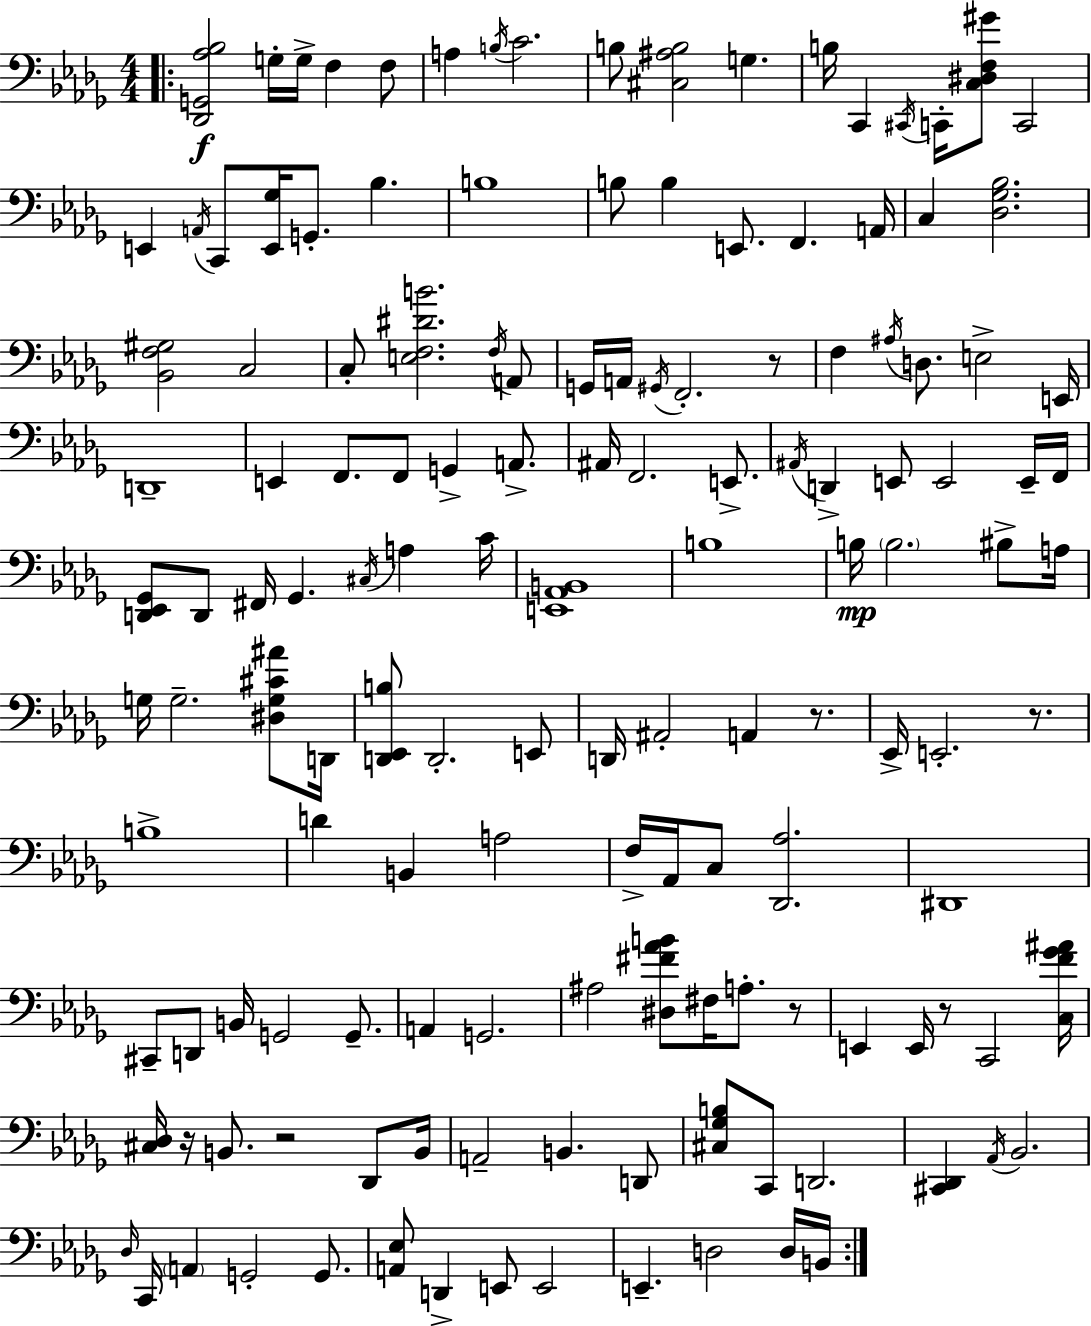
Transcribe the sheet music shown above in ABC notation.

X:1
T:
M:4/4
L:1/8
K:Bbm clef=bass
|: !f![D,,=G,,A,B,]4 .=G,/2 !accent!=G,/2 F,2 F, | =A,2 {/=B,/2} C6 | =B, [^C,^A,=B,]4 =G,3 | =B,/2 C,,2 {/^C,,/2} .=C,,/2 [=C,^D,F,^G] =C,,4 |
=E,,2 {/=A,,/2} C,, [=E,,G,]/2 .=G,,3/2 B,3 | =B,8 | =B, =B,2 =E,,3/2 F,,3 =A,,/2 | C,2 [D,G,B,]6 |
[B,,F,^G,]4 C,4 | .C, [=E,F,^D=B]6 {/F,/2} =A,, | =G,,/2 =A,,/2 {/^G,,/2} .F,,6 z | F,2 {/^A,/2} =D,3/2 !accent!=E,4 =E,,/2 |
!tenuto!=D,,8 | =E,,2 F,,3/2 F,, !accent!=G,,2 !accent!=A,,3/2 | ^A,,/2 F,,6 !accent!=E,,3/2 | {/^A,,/2} !accent!=D,,2 =E,, =E,,4 !tenuto!=E,,/2 F,,/2 |
[=D,,E,,G,,] =D,, ^F,,/2 G,,3 {/^C,/2} =A,2 =C/2 | [=E,,A,,=B,,]8 | =B,8 | !mp!=B,/2 =B,6 !accent!^B, =A,/2 |
=G,/2 !tenuto!=G,6 [^D,=G,^C^A] =D,,/2 | [=D,,E,,=B,] .=D,,6 =E,, | =D,,/2 .^A,,4 =A,,2 z3/2 | !accent!E,,/2 .=E,,6 z3/2 |
!accent!=B,8 | =D2 =B,,2 =A,4 | !accent!F,/2 A,,/2 C, [D,,A,]6 | ^D,,8 |
!tenuto!^C,, =D,, =B,,/2 =G,,4 !tenuto!=G,,3/2 | =A,,2 =G,,6 | ^A,4 [^D,^F_A=B] ^F,/2 .=A,3/2 z | =E,,2 =E,,/2 z C,,4 [C,FG^A]/2 |
[^C,D,]/2 z/2 =B,,3/2 z4 D,, =B,,/2 | !tenuto!=A,,4 =B,,3 =D,, | [^C,G,=B,] =C,, =D,,6 | [^C,,D,,]2 {/A,,/2} B,,6 |
{D,/2} C,,/2 =A,,2 .=G,,4 =G,,3/2 | [=A,,E,] !accent!=D,,2 =E,, =E,,4 | !tenuto!=E,,3 =D,4 =D,/2 =B,,/2 :|